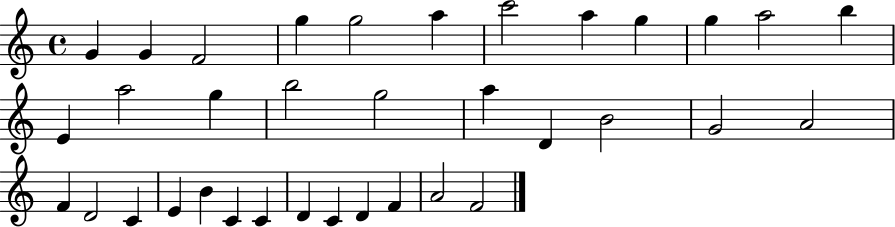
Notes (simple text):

G4/q G4/q F4/h G5/q G5/h A5/q C6/h A5/q G5/q G5/q A5/h B5/q E4/q A5/h G5/q B5/h G5/h A5/q D4/q B4/h G4/h A4/h F4/q D4/h C4/q E4/q B4/q C4/q C4/q D4/q C4/q D4/q F4/q A4/h F4/h